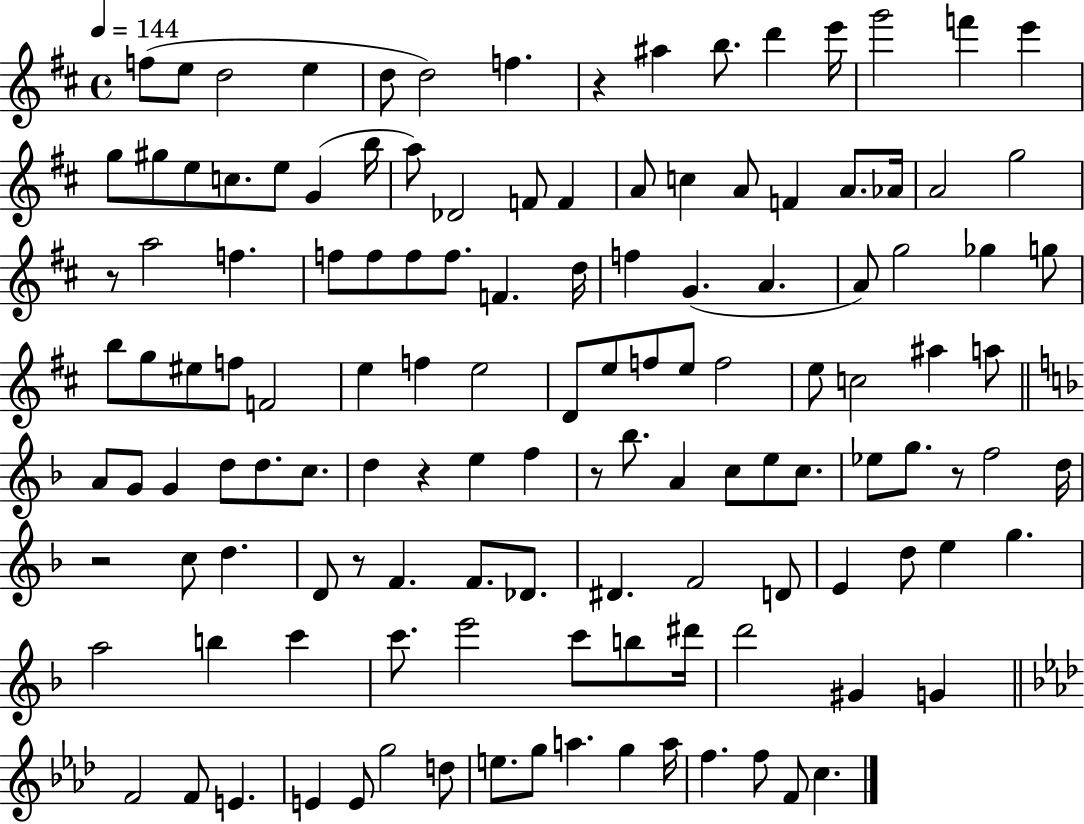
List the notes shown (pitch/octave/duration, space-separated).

F5/e E5/e D5/h E5/q D5/e D5/h F5/q. R/q A#5/q B5/e. D6/q E6/s G6/h F6/q E6/q G5/e G#5/e E5/e C5/e. E5/e G4/q B5/s A5/e Db4/h F4/e F4/q A4/e C5/q A4/e F4/q A4/e. Ab4/s A4/h G5/h R/e A5/h F5/q. F5/e F5/e F5/e F5/e. F4/q. D5/s F5/q G4/q. A4/q. A4/e G5/h Gb5/q G5/e B5/e G5/e E#5/e F5/e F4/h E5/q F5/q E5/h D4/e E5/e F5/e E5/e F5/h E5/e C5/h A#5/q A5/e A4/e G4/e G4/q D5/e D5/e. C5/e. D5/q R/q E5/q F5/q R/e Bb5/e. A4/q C5/e E5/e C5/e. Eb5/e G5/e. R/e F5/h D5/s R/h C5/e D5/q. D4/e R/e F4/q. F4/e. Db4/e. D#4/q. F4/h D4/e E4/q D5/e E5/q G5/q. A5/h B5/q C6/q C6/e. E6/h C6/e B5/e D#6/s D6/h G#4/q G4/q F4/h F4/e E4/q. E4/q E4/e G5/h D5/e E5/e. G5/e A5/q. G5/q A5/s F5/q. F5/e F4/e C5/q.